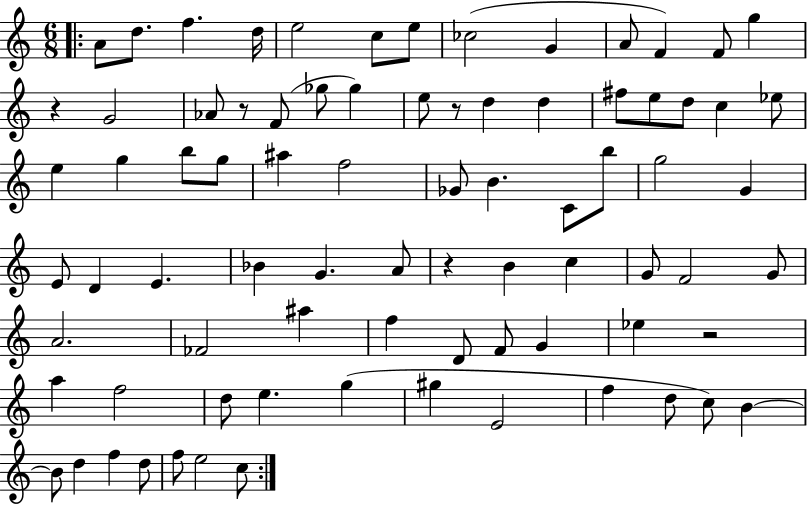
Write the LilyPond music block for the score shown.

{
  \clef treble
  \numericTimeSignature
  \time 6/8
  \key c \major
  \repeat volta 2 { \bar ".|:" a'8 d''8. f''4. d''16 | e''2 c''8 e''8 | ces''2( g'4 | a'8 f'4) f'8 g''4 | \break r4 g'2 | aes'8 r8 f'8( ges''8 ges''4) | e''8 r8 d''4 d''4 | fis''8 e''8 d''8 c''4 ees''8 | \break e''4 g''4 b''8 g''8 | ais''4 f''2 | ges'8 b'4. c'8 b''8 | g''2 g'4 | \break e'8 d'4 e'4. | bes'4 g'4. a'8 | r4 b'4 c''4 | g'8 f'2 g'8 | \break a'2. | fes'2 ais''4 | f''4 d'8 f'8 g'4 | ees''4 r2 | \break a''4 f''2 | d''8 e''4. g''4( | gis''4 e'2 | f''4 d''8 c''8) b'4~ | \break b'8 d''4 f''4 d''8 | f''8 e''2 c''8 | }
}